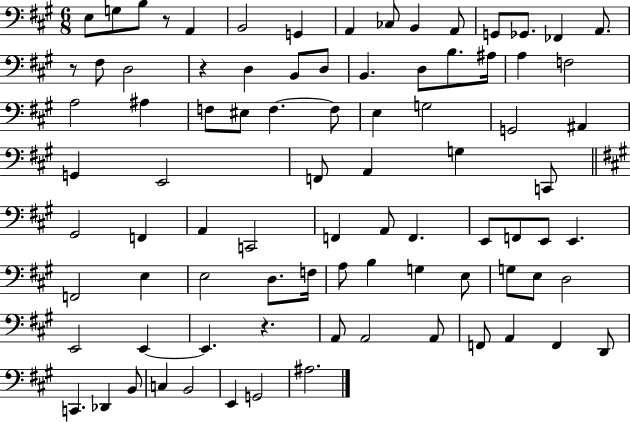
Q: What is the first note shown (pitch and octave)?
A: E3